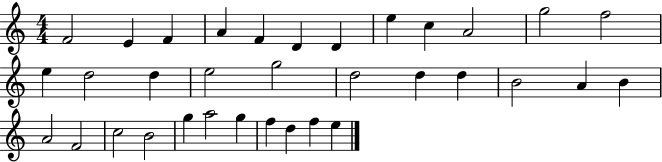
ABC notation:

X:1
T:
M:4/4
L:1/8
K:C
F4 E2 F2 | A2 F2 D2 D2 | e2 c2 A4 | g4 f4 |
e2 d4 d2 | e4 g4 | d4 d2 d2 | B4 A2 B2 |
A4 F4 | c4 B4 | g2 a4 g2 | f2 d2 f2 e2 |]